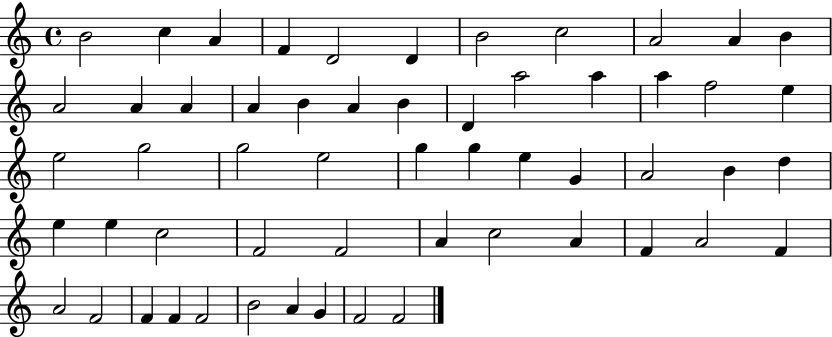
{
  \clef treble
  \time 4/4
  \defaultTimeSignature
  \key c \major
  b'2 c''4 a'4 | f'4 d'2 d'4 | b'2 c''2 | a'2 a'4 b'4 | \break a'2 a'4 a'4 | a'4 b'4 a'4 b'4 | d'4 a''2 a''4 | a''4 f''2 e''4 | \break e''2 g''2 | g''2 e''2 | g''4 g''4 e''4 g'4 | a'2 b'4 d''4 | \break e''4 e''4 c''2 | f'2 f'2 | a'4 c''2 a'4 | f'4 a'2 f'4 | \break a'2 f'2 | f'4 f'4 f'2 | b'2 a'4 g'4 | f'2 f'2 | \break \bar "|."
}